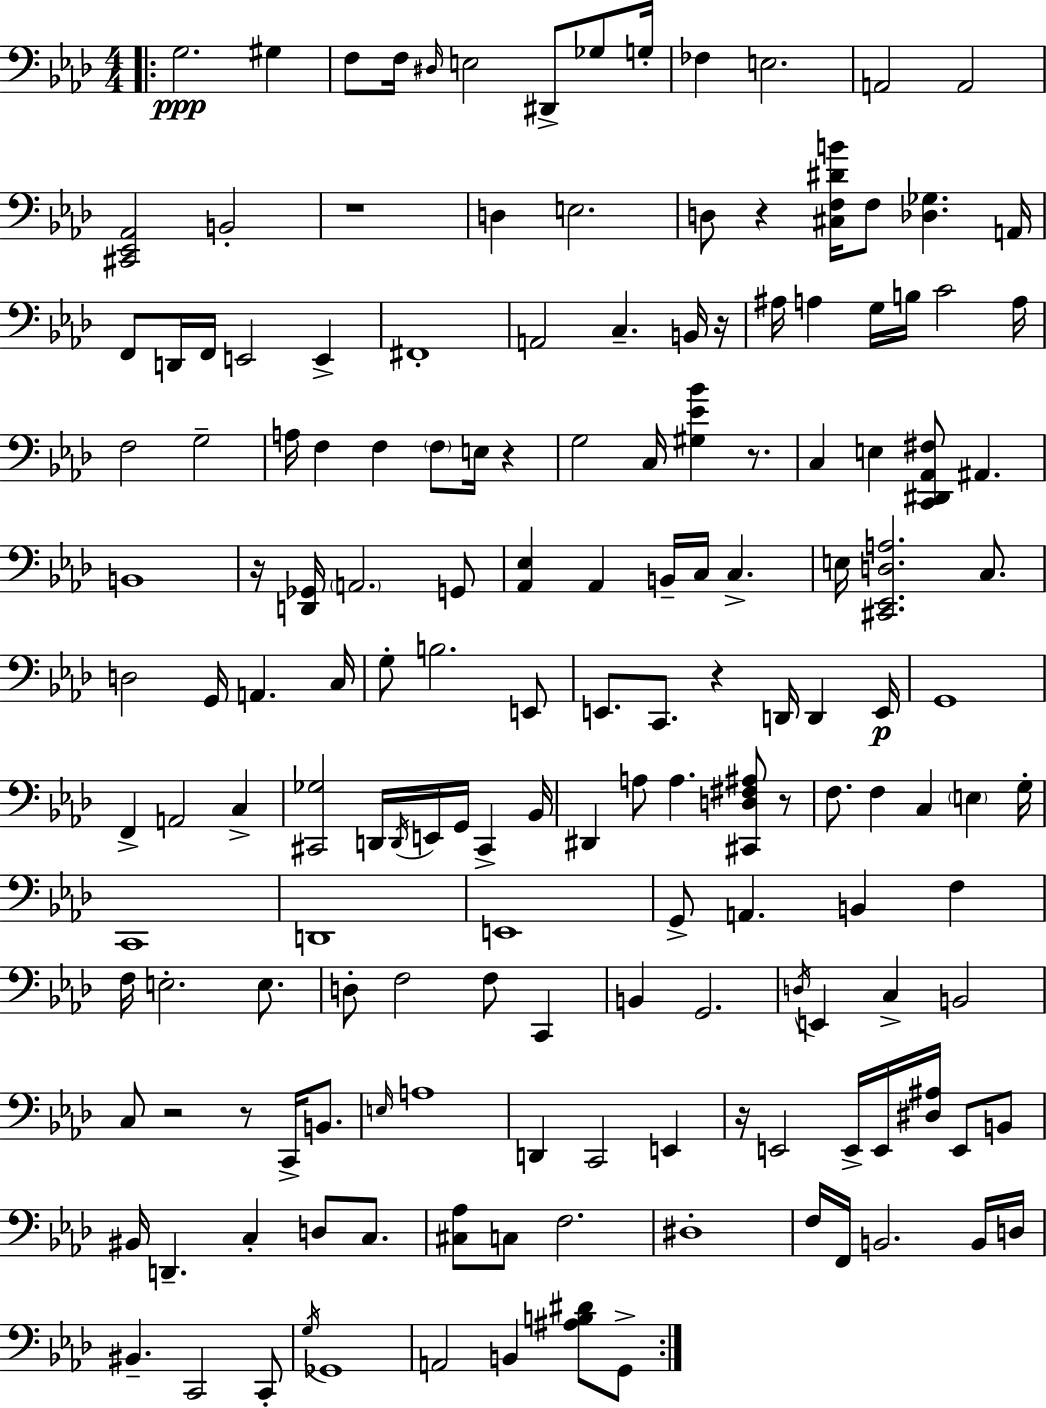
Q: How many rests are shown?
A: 11